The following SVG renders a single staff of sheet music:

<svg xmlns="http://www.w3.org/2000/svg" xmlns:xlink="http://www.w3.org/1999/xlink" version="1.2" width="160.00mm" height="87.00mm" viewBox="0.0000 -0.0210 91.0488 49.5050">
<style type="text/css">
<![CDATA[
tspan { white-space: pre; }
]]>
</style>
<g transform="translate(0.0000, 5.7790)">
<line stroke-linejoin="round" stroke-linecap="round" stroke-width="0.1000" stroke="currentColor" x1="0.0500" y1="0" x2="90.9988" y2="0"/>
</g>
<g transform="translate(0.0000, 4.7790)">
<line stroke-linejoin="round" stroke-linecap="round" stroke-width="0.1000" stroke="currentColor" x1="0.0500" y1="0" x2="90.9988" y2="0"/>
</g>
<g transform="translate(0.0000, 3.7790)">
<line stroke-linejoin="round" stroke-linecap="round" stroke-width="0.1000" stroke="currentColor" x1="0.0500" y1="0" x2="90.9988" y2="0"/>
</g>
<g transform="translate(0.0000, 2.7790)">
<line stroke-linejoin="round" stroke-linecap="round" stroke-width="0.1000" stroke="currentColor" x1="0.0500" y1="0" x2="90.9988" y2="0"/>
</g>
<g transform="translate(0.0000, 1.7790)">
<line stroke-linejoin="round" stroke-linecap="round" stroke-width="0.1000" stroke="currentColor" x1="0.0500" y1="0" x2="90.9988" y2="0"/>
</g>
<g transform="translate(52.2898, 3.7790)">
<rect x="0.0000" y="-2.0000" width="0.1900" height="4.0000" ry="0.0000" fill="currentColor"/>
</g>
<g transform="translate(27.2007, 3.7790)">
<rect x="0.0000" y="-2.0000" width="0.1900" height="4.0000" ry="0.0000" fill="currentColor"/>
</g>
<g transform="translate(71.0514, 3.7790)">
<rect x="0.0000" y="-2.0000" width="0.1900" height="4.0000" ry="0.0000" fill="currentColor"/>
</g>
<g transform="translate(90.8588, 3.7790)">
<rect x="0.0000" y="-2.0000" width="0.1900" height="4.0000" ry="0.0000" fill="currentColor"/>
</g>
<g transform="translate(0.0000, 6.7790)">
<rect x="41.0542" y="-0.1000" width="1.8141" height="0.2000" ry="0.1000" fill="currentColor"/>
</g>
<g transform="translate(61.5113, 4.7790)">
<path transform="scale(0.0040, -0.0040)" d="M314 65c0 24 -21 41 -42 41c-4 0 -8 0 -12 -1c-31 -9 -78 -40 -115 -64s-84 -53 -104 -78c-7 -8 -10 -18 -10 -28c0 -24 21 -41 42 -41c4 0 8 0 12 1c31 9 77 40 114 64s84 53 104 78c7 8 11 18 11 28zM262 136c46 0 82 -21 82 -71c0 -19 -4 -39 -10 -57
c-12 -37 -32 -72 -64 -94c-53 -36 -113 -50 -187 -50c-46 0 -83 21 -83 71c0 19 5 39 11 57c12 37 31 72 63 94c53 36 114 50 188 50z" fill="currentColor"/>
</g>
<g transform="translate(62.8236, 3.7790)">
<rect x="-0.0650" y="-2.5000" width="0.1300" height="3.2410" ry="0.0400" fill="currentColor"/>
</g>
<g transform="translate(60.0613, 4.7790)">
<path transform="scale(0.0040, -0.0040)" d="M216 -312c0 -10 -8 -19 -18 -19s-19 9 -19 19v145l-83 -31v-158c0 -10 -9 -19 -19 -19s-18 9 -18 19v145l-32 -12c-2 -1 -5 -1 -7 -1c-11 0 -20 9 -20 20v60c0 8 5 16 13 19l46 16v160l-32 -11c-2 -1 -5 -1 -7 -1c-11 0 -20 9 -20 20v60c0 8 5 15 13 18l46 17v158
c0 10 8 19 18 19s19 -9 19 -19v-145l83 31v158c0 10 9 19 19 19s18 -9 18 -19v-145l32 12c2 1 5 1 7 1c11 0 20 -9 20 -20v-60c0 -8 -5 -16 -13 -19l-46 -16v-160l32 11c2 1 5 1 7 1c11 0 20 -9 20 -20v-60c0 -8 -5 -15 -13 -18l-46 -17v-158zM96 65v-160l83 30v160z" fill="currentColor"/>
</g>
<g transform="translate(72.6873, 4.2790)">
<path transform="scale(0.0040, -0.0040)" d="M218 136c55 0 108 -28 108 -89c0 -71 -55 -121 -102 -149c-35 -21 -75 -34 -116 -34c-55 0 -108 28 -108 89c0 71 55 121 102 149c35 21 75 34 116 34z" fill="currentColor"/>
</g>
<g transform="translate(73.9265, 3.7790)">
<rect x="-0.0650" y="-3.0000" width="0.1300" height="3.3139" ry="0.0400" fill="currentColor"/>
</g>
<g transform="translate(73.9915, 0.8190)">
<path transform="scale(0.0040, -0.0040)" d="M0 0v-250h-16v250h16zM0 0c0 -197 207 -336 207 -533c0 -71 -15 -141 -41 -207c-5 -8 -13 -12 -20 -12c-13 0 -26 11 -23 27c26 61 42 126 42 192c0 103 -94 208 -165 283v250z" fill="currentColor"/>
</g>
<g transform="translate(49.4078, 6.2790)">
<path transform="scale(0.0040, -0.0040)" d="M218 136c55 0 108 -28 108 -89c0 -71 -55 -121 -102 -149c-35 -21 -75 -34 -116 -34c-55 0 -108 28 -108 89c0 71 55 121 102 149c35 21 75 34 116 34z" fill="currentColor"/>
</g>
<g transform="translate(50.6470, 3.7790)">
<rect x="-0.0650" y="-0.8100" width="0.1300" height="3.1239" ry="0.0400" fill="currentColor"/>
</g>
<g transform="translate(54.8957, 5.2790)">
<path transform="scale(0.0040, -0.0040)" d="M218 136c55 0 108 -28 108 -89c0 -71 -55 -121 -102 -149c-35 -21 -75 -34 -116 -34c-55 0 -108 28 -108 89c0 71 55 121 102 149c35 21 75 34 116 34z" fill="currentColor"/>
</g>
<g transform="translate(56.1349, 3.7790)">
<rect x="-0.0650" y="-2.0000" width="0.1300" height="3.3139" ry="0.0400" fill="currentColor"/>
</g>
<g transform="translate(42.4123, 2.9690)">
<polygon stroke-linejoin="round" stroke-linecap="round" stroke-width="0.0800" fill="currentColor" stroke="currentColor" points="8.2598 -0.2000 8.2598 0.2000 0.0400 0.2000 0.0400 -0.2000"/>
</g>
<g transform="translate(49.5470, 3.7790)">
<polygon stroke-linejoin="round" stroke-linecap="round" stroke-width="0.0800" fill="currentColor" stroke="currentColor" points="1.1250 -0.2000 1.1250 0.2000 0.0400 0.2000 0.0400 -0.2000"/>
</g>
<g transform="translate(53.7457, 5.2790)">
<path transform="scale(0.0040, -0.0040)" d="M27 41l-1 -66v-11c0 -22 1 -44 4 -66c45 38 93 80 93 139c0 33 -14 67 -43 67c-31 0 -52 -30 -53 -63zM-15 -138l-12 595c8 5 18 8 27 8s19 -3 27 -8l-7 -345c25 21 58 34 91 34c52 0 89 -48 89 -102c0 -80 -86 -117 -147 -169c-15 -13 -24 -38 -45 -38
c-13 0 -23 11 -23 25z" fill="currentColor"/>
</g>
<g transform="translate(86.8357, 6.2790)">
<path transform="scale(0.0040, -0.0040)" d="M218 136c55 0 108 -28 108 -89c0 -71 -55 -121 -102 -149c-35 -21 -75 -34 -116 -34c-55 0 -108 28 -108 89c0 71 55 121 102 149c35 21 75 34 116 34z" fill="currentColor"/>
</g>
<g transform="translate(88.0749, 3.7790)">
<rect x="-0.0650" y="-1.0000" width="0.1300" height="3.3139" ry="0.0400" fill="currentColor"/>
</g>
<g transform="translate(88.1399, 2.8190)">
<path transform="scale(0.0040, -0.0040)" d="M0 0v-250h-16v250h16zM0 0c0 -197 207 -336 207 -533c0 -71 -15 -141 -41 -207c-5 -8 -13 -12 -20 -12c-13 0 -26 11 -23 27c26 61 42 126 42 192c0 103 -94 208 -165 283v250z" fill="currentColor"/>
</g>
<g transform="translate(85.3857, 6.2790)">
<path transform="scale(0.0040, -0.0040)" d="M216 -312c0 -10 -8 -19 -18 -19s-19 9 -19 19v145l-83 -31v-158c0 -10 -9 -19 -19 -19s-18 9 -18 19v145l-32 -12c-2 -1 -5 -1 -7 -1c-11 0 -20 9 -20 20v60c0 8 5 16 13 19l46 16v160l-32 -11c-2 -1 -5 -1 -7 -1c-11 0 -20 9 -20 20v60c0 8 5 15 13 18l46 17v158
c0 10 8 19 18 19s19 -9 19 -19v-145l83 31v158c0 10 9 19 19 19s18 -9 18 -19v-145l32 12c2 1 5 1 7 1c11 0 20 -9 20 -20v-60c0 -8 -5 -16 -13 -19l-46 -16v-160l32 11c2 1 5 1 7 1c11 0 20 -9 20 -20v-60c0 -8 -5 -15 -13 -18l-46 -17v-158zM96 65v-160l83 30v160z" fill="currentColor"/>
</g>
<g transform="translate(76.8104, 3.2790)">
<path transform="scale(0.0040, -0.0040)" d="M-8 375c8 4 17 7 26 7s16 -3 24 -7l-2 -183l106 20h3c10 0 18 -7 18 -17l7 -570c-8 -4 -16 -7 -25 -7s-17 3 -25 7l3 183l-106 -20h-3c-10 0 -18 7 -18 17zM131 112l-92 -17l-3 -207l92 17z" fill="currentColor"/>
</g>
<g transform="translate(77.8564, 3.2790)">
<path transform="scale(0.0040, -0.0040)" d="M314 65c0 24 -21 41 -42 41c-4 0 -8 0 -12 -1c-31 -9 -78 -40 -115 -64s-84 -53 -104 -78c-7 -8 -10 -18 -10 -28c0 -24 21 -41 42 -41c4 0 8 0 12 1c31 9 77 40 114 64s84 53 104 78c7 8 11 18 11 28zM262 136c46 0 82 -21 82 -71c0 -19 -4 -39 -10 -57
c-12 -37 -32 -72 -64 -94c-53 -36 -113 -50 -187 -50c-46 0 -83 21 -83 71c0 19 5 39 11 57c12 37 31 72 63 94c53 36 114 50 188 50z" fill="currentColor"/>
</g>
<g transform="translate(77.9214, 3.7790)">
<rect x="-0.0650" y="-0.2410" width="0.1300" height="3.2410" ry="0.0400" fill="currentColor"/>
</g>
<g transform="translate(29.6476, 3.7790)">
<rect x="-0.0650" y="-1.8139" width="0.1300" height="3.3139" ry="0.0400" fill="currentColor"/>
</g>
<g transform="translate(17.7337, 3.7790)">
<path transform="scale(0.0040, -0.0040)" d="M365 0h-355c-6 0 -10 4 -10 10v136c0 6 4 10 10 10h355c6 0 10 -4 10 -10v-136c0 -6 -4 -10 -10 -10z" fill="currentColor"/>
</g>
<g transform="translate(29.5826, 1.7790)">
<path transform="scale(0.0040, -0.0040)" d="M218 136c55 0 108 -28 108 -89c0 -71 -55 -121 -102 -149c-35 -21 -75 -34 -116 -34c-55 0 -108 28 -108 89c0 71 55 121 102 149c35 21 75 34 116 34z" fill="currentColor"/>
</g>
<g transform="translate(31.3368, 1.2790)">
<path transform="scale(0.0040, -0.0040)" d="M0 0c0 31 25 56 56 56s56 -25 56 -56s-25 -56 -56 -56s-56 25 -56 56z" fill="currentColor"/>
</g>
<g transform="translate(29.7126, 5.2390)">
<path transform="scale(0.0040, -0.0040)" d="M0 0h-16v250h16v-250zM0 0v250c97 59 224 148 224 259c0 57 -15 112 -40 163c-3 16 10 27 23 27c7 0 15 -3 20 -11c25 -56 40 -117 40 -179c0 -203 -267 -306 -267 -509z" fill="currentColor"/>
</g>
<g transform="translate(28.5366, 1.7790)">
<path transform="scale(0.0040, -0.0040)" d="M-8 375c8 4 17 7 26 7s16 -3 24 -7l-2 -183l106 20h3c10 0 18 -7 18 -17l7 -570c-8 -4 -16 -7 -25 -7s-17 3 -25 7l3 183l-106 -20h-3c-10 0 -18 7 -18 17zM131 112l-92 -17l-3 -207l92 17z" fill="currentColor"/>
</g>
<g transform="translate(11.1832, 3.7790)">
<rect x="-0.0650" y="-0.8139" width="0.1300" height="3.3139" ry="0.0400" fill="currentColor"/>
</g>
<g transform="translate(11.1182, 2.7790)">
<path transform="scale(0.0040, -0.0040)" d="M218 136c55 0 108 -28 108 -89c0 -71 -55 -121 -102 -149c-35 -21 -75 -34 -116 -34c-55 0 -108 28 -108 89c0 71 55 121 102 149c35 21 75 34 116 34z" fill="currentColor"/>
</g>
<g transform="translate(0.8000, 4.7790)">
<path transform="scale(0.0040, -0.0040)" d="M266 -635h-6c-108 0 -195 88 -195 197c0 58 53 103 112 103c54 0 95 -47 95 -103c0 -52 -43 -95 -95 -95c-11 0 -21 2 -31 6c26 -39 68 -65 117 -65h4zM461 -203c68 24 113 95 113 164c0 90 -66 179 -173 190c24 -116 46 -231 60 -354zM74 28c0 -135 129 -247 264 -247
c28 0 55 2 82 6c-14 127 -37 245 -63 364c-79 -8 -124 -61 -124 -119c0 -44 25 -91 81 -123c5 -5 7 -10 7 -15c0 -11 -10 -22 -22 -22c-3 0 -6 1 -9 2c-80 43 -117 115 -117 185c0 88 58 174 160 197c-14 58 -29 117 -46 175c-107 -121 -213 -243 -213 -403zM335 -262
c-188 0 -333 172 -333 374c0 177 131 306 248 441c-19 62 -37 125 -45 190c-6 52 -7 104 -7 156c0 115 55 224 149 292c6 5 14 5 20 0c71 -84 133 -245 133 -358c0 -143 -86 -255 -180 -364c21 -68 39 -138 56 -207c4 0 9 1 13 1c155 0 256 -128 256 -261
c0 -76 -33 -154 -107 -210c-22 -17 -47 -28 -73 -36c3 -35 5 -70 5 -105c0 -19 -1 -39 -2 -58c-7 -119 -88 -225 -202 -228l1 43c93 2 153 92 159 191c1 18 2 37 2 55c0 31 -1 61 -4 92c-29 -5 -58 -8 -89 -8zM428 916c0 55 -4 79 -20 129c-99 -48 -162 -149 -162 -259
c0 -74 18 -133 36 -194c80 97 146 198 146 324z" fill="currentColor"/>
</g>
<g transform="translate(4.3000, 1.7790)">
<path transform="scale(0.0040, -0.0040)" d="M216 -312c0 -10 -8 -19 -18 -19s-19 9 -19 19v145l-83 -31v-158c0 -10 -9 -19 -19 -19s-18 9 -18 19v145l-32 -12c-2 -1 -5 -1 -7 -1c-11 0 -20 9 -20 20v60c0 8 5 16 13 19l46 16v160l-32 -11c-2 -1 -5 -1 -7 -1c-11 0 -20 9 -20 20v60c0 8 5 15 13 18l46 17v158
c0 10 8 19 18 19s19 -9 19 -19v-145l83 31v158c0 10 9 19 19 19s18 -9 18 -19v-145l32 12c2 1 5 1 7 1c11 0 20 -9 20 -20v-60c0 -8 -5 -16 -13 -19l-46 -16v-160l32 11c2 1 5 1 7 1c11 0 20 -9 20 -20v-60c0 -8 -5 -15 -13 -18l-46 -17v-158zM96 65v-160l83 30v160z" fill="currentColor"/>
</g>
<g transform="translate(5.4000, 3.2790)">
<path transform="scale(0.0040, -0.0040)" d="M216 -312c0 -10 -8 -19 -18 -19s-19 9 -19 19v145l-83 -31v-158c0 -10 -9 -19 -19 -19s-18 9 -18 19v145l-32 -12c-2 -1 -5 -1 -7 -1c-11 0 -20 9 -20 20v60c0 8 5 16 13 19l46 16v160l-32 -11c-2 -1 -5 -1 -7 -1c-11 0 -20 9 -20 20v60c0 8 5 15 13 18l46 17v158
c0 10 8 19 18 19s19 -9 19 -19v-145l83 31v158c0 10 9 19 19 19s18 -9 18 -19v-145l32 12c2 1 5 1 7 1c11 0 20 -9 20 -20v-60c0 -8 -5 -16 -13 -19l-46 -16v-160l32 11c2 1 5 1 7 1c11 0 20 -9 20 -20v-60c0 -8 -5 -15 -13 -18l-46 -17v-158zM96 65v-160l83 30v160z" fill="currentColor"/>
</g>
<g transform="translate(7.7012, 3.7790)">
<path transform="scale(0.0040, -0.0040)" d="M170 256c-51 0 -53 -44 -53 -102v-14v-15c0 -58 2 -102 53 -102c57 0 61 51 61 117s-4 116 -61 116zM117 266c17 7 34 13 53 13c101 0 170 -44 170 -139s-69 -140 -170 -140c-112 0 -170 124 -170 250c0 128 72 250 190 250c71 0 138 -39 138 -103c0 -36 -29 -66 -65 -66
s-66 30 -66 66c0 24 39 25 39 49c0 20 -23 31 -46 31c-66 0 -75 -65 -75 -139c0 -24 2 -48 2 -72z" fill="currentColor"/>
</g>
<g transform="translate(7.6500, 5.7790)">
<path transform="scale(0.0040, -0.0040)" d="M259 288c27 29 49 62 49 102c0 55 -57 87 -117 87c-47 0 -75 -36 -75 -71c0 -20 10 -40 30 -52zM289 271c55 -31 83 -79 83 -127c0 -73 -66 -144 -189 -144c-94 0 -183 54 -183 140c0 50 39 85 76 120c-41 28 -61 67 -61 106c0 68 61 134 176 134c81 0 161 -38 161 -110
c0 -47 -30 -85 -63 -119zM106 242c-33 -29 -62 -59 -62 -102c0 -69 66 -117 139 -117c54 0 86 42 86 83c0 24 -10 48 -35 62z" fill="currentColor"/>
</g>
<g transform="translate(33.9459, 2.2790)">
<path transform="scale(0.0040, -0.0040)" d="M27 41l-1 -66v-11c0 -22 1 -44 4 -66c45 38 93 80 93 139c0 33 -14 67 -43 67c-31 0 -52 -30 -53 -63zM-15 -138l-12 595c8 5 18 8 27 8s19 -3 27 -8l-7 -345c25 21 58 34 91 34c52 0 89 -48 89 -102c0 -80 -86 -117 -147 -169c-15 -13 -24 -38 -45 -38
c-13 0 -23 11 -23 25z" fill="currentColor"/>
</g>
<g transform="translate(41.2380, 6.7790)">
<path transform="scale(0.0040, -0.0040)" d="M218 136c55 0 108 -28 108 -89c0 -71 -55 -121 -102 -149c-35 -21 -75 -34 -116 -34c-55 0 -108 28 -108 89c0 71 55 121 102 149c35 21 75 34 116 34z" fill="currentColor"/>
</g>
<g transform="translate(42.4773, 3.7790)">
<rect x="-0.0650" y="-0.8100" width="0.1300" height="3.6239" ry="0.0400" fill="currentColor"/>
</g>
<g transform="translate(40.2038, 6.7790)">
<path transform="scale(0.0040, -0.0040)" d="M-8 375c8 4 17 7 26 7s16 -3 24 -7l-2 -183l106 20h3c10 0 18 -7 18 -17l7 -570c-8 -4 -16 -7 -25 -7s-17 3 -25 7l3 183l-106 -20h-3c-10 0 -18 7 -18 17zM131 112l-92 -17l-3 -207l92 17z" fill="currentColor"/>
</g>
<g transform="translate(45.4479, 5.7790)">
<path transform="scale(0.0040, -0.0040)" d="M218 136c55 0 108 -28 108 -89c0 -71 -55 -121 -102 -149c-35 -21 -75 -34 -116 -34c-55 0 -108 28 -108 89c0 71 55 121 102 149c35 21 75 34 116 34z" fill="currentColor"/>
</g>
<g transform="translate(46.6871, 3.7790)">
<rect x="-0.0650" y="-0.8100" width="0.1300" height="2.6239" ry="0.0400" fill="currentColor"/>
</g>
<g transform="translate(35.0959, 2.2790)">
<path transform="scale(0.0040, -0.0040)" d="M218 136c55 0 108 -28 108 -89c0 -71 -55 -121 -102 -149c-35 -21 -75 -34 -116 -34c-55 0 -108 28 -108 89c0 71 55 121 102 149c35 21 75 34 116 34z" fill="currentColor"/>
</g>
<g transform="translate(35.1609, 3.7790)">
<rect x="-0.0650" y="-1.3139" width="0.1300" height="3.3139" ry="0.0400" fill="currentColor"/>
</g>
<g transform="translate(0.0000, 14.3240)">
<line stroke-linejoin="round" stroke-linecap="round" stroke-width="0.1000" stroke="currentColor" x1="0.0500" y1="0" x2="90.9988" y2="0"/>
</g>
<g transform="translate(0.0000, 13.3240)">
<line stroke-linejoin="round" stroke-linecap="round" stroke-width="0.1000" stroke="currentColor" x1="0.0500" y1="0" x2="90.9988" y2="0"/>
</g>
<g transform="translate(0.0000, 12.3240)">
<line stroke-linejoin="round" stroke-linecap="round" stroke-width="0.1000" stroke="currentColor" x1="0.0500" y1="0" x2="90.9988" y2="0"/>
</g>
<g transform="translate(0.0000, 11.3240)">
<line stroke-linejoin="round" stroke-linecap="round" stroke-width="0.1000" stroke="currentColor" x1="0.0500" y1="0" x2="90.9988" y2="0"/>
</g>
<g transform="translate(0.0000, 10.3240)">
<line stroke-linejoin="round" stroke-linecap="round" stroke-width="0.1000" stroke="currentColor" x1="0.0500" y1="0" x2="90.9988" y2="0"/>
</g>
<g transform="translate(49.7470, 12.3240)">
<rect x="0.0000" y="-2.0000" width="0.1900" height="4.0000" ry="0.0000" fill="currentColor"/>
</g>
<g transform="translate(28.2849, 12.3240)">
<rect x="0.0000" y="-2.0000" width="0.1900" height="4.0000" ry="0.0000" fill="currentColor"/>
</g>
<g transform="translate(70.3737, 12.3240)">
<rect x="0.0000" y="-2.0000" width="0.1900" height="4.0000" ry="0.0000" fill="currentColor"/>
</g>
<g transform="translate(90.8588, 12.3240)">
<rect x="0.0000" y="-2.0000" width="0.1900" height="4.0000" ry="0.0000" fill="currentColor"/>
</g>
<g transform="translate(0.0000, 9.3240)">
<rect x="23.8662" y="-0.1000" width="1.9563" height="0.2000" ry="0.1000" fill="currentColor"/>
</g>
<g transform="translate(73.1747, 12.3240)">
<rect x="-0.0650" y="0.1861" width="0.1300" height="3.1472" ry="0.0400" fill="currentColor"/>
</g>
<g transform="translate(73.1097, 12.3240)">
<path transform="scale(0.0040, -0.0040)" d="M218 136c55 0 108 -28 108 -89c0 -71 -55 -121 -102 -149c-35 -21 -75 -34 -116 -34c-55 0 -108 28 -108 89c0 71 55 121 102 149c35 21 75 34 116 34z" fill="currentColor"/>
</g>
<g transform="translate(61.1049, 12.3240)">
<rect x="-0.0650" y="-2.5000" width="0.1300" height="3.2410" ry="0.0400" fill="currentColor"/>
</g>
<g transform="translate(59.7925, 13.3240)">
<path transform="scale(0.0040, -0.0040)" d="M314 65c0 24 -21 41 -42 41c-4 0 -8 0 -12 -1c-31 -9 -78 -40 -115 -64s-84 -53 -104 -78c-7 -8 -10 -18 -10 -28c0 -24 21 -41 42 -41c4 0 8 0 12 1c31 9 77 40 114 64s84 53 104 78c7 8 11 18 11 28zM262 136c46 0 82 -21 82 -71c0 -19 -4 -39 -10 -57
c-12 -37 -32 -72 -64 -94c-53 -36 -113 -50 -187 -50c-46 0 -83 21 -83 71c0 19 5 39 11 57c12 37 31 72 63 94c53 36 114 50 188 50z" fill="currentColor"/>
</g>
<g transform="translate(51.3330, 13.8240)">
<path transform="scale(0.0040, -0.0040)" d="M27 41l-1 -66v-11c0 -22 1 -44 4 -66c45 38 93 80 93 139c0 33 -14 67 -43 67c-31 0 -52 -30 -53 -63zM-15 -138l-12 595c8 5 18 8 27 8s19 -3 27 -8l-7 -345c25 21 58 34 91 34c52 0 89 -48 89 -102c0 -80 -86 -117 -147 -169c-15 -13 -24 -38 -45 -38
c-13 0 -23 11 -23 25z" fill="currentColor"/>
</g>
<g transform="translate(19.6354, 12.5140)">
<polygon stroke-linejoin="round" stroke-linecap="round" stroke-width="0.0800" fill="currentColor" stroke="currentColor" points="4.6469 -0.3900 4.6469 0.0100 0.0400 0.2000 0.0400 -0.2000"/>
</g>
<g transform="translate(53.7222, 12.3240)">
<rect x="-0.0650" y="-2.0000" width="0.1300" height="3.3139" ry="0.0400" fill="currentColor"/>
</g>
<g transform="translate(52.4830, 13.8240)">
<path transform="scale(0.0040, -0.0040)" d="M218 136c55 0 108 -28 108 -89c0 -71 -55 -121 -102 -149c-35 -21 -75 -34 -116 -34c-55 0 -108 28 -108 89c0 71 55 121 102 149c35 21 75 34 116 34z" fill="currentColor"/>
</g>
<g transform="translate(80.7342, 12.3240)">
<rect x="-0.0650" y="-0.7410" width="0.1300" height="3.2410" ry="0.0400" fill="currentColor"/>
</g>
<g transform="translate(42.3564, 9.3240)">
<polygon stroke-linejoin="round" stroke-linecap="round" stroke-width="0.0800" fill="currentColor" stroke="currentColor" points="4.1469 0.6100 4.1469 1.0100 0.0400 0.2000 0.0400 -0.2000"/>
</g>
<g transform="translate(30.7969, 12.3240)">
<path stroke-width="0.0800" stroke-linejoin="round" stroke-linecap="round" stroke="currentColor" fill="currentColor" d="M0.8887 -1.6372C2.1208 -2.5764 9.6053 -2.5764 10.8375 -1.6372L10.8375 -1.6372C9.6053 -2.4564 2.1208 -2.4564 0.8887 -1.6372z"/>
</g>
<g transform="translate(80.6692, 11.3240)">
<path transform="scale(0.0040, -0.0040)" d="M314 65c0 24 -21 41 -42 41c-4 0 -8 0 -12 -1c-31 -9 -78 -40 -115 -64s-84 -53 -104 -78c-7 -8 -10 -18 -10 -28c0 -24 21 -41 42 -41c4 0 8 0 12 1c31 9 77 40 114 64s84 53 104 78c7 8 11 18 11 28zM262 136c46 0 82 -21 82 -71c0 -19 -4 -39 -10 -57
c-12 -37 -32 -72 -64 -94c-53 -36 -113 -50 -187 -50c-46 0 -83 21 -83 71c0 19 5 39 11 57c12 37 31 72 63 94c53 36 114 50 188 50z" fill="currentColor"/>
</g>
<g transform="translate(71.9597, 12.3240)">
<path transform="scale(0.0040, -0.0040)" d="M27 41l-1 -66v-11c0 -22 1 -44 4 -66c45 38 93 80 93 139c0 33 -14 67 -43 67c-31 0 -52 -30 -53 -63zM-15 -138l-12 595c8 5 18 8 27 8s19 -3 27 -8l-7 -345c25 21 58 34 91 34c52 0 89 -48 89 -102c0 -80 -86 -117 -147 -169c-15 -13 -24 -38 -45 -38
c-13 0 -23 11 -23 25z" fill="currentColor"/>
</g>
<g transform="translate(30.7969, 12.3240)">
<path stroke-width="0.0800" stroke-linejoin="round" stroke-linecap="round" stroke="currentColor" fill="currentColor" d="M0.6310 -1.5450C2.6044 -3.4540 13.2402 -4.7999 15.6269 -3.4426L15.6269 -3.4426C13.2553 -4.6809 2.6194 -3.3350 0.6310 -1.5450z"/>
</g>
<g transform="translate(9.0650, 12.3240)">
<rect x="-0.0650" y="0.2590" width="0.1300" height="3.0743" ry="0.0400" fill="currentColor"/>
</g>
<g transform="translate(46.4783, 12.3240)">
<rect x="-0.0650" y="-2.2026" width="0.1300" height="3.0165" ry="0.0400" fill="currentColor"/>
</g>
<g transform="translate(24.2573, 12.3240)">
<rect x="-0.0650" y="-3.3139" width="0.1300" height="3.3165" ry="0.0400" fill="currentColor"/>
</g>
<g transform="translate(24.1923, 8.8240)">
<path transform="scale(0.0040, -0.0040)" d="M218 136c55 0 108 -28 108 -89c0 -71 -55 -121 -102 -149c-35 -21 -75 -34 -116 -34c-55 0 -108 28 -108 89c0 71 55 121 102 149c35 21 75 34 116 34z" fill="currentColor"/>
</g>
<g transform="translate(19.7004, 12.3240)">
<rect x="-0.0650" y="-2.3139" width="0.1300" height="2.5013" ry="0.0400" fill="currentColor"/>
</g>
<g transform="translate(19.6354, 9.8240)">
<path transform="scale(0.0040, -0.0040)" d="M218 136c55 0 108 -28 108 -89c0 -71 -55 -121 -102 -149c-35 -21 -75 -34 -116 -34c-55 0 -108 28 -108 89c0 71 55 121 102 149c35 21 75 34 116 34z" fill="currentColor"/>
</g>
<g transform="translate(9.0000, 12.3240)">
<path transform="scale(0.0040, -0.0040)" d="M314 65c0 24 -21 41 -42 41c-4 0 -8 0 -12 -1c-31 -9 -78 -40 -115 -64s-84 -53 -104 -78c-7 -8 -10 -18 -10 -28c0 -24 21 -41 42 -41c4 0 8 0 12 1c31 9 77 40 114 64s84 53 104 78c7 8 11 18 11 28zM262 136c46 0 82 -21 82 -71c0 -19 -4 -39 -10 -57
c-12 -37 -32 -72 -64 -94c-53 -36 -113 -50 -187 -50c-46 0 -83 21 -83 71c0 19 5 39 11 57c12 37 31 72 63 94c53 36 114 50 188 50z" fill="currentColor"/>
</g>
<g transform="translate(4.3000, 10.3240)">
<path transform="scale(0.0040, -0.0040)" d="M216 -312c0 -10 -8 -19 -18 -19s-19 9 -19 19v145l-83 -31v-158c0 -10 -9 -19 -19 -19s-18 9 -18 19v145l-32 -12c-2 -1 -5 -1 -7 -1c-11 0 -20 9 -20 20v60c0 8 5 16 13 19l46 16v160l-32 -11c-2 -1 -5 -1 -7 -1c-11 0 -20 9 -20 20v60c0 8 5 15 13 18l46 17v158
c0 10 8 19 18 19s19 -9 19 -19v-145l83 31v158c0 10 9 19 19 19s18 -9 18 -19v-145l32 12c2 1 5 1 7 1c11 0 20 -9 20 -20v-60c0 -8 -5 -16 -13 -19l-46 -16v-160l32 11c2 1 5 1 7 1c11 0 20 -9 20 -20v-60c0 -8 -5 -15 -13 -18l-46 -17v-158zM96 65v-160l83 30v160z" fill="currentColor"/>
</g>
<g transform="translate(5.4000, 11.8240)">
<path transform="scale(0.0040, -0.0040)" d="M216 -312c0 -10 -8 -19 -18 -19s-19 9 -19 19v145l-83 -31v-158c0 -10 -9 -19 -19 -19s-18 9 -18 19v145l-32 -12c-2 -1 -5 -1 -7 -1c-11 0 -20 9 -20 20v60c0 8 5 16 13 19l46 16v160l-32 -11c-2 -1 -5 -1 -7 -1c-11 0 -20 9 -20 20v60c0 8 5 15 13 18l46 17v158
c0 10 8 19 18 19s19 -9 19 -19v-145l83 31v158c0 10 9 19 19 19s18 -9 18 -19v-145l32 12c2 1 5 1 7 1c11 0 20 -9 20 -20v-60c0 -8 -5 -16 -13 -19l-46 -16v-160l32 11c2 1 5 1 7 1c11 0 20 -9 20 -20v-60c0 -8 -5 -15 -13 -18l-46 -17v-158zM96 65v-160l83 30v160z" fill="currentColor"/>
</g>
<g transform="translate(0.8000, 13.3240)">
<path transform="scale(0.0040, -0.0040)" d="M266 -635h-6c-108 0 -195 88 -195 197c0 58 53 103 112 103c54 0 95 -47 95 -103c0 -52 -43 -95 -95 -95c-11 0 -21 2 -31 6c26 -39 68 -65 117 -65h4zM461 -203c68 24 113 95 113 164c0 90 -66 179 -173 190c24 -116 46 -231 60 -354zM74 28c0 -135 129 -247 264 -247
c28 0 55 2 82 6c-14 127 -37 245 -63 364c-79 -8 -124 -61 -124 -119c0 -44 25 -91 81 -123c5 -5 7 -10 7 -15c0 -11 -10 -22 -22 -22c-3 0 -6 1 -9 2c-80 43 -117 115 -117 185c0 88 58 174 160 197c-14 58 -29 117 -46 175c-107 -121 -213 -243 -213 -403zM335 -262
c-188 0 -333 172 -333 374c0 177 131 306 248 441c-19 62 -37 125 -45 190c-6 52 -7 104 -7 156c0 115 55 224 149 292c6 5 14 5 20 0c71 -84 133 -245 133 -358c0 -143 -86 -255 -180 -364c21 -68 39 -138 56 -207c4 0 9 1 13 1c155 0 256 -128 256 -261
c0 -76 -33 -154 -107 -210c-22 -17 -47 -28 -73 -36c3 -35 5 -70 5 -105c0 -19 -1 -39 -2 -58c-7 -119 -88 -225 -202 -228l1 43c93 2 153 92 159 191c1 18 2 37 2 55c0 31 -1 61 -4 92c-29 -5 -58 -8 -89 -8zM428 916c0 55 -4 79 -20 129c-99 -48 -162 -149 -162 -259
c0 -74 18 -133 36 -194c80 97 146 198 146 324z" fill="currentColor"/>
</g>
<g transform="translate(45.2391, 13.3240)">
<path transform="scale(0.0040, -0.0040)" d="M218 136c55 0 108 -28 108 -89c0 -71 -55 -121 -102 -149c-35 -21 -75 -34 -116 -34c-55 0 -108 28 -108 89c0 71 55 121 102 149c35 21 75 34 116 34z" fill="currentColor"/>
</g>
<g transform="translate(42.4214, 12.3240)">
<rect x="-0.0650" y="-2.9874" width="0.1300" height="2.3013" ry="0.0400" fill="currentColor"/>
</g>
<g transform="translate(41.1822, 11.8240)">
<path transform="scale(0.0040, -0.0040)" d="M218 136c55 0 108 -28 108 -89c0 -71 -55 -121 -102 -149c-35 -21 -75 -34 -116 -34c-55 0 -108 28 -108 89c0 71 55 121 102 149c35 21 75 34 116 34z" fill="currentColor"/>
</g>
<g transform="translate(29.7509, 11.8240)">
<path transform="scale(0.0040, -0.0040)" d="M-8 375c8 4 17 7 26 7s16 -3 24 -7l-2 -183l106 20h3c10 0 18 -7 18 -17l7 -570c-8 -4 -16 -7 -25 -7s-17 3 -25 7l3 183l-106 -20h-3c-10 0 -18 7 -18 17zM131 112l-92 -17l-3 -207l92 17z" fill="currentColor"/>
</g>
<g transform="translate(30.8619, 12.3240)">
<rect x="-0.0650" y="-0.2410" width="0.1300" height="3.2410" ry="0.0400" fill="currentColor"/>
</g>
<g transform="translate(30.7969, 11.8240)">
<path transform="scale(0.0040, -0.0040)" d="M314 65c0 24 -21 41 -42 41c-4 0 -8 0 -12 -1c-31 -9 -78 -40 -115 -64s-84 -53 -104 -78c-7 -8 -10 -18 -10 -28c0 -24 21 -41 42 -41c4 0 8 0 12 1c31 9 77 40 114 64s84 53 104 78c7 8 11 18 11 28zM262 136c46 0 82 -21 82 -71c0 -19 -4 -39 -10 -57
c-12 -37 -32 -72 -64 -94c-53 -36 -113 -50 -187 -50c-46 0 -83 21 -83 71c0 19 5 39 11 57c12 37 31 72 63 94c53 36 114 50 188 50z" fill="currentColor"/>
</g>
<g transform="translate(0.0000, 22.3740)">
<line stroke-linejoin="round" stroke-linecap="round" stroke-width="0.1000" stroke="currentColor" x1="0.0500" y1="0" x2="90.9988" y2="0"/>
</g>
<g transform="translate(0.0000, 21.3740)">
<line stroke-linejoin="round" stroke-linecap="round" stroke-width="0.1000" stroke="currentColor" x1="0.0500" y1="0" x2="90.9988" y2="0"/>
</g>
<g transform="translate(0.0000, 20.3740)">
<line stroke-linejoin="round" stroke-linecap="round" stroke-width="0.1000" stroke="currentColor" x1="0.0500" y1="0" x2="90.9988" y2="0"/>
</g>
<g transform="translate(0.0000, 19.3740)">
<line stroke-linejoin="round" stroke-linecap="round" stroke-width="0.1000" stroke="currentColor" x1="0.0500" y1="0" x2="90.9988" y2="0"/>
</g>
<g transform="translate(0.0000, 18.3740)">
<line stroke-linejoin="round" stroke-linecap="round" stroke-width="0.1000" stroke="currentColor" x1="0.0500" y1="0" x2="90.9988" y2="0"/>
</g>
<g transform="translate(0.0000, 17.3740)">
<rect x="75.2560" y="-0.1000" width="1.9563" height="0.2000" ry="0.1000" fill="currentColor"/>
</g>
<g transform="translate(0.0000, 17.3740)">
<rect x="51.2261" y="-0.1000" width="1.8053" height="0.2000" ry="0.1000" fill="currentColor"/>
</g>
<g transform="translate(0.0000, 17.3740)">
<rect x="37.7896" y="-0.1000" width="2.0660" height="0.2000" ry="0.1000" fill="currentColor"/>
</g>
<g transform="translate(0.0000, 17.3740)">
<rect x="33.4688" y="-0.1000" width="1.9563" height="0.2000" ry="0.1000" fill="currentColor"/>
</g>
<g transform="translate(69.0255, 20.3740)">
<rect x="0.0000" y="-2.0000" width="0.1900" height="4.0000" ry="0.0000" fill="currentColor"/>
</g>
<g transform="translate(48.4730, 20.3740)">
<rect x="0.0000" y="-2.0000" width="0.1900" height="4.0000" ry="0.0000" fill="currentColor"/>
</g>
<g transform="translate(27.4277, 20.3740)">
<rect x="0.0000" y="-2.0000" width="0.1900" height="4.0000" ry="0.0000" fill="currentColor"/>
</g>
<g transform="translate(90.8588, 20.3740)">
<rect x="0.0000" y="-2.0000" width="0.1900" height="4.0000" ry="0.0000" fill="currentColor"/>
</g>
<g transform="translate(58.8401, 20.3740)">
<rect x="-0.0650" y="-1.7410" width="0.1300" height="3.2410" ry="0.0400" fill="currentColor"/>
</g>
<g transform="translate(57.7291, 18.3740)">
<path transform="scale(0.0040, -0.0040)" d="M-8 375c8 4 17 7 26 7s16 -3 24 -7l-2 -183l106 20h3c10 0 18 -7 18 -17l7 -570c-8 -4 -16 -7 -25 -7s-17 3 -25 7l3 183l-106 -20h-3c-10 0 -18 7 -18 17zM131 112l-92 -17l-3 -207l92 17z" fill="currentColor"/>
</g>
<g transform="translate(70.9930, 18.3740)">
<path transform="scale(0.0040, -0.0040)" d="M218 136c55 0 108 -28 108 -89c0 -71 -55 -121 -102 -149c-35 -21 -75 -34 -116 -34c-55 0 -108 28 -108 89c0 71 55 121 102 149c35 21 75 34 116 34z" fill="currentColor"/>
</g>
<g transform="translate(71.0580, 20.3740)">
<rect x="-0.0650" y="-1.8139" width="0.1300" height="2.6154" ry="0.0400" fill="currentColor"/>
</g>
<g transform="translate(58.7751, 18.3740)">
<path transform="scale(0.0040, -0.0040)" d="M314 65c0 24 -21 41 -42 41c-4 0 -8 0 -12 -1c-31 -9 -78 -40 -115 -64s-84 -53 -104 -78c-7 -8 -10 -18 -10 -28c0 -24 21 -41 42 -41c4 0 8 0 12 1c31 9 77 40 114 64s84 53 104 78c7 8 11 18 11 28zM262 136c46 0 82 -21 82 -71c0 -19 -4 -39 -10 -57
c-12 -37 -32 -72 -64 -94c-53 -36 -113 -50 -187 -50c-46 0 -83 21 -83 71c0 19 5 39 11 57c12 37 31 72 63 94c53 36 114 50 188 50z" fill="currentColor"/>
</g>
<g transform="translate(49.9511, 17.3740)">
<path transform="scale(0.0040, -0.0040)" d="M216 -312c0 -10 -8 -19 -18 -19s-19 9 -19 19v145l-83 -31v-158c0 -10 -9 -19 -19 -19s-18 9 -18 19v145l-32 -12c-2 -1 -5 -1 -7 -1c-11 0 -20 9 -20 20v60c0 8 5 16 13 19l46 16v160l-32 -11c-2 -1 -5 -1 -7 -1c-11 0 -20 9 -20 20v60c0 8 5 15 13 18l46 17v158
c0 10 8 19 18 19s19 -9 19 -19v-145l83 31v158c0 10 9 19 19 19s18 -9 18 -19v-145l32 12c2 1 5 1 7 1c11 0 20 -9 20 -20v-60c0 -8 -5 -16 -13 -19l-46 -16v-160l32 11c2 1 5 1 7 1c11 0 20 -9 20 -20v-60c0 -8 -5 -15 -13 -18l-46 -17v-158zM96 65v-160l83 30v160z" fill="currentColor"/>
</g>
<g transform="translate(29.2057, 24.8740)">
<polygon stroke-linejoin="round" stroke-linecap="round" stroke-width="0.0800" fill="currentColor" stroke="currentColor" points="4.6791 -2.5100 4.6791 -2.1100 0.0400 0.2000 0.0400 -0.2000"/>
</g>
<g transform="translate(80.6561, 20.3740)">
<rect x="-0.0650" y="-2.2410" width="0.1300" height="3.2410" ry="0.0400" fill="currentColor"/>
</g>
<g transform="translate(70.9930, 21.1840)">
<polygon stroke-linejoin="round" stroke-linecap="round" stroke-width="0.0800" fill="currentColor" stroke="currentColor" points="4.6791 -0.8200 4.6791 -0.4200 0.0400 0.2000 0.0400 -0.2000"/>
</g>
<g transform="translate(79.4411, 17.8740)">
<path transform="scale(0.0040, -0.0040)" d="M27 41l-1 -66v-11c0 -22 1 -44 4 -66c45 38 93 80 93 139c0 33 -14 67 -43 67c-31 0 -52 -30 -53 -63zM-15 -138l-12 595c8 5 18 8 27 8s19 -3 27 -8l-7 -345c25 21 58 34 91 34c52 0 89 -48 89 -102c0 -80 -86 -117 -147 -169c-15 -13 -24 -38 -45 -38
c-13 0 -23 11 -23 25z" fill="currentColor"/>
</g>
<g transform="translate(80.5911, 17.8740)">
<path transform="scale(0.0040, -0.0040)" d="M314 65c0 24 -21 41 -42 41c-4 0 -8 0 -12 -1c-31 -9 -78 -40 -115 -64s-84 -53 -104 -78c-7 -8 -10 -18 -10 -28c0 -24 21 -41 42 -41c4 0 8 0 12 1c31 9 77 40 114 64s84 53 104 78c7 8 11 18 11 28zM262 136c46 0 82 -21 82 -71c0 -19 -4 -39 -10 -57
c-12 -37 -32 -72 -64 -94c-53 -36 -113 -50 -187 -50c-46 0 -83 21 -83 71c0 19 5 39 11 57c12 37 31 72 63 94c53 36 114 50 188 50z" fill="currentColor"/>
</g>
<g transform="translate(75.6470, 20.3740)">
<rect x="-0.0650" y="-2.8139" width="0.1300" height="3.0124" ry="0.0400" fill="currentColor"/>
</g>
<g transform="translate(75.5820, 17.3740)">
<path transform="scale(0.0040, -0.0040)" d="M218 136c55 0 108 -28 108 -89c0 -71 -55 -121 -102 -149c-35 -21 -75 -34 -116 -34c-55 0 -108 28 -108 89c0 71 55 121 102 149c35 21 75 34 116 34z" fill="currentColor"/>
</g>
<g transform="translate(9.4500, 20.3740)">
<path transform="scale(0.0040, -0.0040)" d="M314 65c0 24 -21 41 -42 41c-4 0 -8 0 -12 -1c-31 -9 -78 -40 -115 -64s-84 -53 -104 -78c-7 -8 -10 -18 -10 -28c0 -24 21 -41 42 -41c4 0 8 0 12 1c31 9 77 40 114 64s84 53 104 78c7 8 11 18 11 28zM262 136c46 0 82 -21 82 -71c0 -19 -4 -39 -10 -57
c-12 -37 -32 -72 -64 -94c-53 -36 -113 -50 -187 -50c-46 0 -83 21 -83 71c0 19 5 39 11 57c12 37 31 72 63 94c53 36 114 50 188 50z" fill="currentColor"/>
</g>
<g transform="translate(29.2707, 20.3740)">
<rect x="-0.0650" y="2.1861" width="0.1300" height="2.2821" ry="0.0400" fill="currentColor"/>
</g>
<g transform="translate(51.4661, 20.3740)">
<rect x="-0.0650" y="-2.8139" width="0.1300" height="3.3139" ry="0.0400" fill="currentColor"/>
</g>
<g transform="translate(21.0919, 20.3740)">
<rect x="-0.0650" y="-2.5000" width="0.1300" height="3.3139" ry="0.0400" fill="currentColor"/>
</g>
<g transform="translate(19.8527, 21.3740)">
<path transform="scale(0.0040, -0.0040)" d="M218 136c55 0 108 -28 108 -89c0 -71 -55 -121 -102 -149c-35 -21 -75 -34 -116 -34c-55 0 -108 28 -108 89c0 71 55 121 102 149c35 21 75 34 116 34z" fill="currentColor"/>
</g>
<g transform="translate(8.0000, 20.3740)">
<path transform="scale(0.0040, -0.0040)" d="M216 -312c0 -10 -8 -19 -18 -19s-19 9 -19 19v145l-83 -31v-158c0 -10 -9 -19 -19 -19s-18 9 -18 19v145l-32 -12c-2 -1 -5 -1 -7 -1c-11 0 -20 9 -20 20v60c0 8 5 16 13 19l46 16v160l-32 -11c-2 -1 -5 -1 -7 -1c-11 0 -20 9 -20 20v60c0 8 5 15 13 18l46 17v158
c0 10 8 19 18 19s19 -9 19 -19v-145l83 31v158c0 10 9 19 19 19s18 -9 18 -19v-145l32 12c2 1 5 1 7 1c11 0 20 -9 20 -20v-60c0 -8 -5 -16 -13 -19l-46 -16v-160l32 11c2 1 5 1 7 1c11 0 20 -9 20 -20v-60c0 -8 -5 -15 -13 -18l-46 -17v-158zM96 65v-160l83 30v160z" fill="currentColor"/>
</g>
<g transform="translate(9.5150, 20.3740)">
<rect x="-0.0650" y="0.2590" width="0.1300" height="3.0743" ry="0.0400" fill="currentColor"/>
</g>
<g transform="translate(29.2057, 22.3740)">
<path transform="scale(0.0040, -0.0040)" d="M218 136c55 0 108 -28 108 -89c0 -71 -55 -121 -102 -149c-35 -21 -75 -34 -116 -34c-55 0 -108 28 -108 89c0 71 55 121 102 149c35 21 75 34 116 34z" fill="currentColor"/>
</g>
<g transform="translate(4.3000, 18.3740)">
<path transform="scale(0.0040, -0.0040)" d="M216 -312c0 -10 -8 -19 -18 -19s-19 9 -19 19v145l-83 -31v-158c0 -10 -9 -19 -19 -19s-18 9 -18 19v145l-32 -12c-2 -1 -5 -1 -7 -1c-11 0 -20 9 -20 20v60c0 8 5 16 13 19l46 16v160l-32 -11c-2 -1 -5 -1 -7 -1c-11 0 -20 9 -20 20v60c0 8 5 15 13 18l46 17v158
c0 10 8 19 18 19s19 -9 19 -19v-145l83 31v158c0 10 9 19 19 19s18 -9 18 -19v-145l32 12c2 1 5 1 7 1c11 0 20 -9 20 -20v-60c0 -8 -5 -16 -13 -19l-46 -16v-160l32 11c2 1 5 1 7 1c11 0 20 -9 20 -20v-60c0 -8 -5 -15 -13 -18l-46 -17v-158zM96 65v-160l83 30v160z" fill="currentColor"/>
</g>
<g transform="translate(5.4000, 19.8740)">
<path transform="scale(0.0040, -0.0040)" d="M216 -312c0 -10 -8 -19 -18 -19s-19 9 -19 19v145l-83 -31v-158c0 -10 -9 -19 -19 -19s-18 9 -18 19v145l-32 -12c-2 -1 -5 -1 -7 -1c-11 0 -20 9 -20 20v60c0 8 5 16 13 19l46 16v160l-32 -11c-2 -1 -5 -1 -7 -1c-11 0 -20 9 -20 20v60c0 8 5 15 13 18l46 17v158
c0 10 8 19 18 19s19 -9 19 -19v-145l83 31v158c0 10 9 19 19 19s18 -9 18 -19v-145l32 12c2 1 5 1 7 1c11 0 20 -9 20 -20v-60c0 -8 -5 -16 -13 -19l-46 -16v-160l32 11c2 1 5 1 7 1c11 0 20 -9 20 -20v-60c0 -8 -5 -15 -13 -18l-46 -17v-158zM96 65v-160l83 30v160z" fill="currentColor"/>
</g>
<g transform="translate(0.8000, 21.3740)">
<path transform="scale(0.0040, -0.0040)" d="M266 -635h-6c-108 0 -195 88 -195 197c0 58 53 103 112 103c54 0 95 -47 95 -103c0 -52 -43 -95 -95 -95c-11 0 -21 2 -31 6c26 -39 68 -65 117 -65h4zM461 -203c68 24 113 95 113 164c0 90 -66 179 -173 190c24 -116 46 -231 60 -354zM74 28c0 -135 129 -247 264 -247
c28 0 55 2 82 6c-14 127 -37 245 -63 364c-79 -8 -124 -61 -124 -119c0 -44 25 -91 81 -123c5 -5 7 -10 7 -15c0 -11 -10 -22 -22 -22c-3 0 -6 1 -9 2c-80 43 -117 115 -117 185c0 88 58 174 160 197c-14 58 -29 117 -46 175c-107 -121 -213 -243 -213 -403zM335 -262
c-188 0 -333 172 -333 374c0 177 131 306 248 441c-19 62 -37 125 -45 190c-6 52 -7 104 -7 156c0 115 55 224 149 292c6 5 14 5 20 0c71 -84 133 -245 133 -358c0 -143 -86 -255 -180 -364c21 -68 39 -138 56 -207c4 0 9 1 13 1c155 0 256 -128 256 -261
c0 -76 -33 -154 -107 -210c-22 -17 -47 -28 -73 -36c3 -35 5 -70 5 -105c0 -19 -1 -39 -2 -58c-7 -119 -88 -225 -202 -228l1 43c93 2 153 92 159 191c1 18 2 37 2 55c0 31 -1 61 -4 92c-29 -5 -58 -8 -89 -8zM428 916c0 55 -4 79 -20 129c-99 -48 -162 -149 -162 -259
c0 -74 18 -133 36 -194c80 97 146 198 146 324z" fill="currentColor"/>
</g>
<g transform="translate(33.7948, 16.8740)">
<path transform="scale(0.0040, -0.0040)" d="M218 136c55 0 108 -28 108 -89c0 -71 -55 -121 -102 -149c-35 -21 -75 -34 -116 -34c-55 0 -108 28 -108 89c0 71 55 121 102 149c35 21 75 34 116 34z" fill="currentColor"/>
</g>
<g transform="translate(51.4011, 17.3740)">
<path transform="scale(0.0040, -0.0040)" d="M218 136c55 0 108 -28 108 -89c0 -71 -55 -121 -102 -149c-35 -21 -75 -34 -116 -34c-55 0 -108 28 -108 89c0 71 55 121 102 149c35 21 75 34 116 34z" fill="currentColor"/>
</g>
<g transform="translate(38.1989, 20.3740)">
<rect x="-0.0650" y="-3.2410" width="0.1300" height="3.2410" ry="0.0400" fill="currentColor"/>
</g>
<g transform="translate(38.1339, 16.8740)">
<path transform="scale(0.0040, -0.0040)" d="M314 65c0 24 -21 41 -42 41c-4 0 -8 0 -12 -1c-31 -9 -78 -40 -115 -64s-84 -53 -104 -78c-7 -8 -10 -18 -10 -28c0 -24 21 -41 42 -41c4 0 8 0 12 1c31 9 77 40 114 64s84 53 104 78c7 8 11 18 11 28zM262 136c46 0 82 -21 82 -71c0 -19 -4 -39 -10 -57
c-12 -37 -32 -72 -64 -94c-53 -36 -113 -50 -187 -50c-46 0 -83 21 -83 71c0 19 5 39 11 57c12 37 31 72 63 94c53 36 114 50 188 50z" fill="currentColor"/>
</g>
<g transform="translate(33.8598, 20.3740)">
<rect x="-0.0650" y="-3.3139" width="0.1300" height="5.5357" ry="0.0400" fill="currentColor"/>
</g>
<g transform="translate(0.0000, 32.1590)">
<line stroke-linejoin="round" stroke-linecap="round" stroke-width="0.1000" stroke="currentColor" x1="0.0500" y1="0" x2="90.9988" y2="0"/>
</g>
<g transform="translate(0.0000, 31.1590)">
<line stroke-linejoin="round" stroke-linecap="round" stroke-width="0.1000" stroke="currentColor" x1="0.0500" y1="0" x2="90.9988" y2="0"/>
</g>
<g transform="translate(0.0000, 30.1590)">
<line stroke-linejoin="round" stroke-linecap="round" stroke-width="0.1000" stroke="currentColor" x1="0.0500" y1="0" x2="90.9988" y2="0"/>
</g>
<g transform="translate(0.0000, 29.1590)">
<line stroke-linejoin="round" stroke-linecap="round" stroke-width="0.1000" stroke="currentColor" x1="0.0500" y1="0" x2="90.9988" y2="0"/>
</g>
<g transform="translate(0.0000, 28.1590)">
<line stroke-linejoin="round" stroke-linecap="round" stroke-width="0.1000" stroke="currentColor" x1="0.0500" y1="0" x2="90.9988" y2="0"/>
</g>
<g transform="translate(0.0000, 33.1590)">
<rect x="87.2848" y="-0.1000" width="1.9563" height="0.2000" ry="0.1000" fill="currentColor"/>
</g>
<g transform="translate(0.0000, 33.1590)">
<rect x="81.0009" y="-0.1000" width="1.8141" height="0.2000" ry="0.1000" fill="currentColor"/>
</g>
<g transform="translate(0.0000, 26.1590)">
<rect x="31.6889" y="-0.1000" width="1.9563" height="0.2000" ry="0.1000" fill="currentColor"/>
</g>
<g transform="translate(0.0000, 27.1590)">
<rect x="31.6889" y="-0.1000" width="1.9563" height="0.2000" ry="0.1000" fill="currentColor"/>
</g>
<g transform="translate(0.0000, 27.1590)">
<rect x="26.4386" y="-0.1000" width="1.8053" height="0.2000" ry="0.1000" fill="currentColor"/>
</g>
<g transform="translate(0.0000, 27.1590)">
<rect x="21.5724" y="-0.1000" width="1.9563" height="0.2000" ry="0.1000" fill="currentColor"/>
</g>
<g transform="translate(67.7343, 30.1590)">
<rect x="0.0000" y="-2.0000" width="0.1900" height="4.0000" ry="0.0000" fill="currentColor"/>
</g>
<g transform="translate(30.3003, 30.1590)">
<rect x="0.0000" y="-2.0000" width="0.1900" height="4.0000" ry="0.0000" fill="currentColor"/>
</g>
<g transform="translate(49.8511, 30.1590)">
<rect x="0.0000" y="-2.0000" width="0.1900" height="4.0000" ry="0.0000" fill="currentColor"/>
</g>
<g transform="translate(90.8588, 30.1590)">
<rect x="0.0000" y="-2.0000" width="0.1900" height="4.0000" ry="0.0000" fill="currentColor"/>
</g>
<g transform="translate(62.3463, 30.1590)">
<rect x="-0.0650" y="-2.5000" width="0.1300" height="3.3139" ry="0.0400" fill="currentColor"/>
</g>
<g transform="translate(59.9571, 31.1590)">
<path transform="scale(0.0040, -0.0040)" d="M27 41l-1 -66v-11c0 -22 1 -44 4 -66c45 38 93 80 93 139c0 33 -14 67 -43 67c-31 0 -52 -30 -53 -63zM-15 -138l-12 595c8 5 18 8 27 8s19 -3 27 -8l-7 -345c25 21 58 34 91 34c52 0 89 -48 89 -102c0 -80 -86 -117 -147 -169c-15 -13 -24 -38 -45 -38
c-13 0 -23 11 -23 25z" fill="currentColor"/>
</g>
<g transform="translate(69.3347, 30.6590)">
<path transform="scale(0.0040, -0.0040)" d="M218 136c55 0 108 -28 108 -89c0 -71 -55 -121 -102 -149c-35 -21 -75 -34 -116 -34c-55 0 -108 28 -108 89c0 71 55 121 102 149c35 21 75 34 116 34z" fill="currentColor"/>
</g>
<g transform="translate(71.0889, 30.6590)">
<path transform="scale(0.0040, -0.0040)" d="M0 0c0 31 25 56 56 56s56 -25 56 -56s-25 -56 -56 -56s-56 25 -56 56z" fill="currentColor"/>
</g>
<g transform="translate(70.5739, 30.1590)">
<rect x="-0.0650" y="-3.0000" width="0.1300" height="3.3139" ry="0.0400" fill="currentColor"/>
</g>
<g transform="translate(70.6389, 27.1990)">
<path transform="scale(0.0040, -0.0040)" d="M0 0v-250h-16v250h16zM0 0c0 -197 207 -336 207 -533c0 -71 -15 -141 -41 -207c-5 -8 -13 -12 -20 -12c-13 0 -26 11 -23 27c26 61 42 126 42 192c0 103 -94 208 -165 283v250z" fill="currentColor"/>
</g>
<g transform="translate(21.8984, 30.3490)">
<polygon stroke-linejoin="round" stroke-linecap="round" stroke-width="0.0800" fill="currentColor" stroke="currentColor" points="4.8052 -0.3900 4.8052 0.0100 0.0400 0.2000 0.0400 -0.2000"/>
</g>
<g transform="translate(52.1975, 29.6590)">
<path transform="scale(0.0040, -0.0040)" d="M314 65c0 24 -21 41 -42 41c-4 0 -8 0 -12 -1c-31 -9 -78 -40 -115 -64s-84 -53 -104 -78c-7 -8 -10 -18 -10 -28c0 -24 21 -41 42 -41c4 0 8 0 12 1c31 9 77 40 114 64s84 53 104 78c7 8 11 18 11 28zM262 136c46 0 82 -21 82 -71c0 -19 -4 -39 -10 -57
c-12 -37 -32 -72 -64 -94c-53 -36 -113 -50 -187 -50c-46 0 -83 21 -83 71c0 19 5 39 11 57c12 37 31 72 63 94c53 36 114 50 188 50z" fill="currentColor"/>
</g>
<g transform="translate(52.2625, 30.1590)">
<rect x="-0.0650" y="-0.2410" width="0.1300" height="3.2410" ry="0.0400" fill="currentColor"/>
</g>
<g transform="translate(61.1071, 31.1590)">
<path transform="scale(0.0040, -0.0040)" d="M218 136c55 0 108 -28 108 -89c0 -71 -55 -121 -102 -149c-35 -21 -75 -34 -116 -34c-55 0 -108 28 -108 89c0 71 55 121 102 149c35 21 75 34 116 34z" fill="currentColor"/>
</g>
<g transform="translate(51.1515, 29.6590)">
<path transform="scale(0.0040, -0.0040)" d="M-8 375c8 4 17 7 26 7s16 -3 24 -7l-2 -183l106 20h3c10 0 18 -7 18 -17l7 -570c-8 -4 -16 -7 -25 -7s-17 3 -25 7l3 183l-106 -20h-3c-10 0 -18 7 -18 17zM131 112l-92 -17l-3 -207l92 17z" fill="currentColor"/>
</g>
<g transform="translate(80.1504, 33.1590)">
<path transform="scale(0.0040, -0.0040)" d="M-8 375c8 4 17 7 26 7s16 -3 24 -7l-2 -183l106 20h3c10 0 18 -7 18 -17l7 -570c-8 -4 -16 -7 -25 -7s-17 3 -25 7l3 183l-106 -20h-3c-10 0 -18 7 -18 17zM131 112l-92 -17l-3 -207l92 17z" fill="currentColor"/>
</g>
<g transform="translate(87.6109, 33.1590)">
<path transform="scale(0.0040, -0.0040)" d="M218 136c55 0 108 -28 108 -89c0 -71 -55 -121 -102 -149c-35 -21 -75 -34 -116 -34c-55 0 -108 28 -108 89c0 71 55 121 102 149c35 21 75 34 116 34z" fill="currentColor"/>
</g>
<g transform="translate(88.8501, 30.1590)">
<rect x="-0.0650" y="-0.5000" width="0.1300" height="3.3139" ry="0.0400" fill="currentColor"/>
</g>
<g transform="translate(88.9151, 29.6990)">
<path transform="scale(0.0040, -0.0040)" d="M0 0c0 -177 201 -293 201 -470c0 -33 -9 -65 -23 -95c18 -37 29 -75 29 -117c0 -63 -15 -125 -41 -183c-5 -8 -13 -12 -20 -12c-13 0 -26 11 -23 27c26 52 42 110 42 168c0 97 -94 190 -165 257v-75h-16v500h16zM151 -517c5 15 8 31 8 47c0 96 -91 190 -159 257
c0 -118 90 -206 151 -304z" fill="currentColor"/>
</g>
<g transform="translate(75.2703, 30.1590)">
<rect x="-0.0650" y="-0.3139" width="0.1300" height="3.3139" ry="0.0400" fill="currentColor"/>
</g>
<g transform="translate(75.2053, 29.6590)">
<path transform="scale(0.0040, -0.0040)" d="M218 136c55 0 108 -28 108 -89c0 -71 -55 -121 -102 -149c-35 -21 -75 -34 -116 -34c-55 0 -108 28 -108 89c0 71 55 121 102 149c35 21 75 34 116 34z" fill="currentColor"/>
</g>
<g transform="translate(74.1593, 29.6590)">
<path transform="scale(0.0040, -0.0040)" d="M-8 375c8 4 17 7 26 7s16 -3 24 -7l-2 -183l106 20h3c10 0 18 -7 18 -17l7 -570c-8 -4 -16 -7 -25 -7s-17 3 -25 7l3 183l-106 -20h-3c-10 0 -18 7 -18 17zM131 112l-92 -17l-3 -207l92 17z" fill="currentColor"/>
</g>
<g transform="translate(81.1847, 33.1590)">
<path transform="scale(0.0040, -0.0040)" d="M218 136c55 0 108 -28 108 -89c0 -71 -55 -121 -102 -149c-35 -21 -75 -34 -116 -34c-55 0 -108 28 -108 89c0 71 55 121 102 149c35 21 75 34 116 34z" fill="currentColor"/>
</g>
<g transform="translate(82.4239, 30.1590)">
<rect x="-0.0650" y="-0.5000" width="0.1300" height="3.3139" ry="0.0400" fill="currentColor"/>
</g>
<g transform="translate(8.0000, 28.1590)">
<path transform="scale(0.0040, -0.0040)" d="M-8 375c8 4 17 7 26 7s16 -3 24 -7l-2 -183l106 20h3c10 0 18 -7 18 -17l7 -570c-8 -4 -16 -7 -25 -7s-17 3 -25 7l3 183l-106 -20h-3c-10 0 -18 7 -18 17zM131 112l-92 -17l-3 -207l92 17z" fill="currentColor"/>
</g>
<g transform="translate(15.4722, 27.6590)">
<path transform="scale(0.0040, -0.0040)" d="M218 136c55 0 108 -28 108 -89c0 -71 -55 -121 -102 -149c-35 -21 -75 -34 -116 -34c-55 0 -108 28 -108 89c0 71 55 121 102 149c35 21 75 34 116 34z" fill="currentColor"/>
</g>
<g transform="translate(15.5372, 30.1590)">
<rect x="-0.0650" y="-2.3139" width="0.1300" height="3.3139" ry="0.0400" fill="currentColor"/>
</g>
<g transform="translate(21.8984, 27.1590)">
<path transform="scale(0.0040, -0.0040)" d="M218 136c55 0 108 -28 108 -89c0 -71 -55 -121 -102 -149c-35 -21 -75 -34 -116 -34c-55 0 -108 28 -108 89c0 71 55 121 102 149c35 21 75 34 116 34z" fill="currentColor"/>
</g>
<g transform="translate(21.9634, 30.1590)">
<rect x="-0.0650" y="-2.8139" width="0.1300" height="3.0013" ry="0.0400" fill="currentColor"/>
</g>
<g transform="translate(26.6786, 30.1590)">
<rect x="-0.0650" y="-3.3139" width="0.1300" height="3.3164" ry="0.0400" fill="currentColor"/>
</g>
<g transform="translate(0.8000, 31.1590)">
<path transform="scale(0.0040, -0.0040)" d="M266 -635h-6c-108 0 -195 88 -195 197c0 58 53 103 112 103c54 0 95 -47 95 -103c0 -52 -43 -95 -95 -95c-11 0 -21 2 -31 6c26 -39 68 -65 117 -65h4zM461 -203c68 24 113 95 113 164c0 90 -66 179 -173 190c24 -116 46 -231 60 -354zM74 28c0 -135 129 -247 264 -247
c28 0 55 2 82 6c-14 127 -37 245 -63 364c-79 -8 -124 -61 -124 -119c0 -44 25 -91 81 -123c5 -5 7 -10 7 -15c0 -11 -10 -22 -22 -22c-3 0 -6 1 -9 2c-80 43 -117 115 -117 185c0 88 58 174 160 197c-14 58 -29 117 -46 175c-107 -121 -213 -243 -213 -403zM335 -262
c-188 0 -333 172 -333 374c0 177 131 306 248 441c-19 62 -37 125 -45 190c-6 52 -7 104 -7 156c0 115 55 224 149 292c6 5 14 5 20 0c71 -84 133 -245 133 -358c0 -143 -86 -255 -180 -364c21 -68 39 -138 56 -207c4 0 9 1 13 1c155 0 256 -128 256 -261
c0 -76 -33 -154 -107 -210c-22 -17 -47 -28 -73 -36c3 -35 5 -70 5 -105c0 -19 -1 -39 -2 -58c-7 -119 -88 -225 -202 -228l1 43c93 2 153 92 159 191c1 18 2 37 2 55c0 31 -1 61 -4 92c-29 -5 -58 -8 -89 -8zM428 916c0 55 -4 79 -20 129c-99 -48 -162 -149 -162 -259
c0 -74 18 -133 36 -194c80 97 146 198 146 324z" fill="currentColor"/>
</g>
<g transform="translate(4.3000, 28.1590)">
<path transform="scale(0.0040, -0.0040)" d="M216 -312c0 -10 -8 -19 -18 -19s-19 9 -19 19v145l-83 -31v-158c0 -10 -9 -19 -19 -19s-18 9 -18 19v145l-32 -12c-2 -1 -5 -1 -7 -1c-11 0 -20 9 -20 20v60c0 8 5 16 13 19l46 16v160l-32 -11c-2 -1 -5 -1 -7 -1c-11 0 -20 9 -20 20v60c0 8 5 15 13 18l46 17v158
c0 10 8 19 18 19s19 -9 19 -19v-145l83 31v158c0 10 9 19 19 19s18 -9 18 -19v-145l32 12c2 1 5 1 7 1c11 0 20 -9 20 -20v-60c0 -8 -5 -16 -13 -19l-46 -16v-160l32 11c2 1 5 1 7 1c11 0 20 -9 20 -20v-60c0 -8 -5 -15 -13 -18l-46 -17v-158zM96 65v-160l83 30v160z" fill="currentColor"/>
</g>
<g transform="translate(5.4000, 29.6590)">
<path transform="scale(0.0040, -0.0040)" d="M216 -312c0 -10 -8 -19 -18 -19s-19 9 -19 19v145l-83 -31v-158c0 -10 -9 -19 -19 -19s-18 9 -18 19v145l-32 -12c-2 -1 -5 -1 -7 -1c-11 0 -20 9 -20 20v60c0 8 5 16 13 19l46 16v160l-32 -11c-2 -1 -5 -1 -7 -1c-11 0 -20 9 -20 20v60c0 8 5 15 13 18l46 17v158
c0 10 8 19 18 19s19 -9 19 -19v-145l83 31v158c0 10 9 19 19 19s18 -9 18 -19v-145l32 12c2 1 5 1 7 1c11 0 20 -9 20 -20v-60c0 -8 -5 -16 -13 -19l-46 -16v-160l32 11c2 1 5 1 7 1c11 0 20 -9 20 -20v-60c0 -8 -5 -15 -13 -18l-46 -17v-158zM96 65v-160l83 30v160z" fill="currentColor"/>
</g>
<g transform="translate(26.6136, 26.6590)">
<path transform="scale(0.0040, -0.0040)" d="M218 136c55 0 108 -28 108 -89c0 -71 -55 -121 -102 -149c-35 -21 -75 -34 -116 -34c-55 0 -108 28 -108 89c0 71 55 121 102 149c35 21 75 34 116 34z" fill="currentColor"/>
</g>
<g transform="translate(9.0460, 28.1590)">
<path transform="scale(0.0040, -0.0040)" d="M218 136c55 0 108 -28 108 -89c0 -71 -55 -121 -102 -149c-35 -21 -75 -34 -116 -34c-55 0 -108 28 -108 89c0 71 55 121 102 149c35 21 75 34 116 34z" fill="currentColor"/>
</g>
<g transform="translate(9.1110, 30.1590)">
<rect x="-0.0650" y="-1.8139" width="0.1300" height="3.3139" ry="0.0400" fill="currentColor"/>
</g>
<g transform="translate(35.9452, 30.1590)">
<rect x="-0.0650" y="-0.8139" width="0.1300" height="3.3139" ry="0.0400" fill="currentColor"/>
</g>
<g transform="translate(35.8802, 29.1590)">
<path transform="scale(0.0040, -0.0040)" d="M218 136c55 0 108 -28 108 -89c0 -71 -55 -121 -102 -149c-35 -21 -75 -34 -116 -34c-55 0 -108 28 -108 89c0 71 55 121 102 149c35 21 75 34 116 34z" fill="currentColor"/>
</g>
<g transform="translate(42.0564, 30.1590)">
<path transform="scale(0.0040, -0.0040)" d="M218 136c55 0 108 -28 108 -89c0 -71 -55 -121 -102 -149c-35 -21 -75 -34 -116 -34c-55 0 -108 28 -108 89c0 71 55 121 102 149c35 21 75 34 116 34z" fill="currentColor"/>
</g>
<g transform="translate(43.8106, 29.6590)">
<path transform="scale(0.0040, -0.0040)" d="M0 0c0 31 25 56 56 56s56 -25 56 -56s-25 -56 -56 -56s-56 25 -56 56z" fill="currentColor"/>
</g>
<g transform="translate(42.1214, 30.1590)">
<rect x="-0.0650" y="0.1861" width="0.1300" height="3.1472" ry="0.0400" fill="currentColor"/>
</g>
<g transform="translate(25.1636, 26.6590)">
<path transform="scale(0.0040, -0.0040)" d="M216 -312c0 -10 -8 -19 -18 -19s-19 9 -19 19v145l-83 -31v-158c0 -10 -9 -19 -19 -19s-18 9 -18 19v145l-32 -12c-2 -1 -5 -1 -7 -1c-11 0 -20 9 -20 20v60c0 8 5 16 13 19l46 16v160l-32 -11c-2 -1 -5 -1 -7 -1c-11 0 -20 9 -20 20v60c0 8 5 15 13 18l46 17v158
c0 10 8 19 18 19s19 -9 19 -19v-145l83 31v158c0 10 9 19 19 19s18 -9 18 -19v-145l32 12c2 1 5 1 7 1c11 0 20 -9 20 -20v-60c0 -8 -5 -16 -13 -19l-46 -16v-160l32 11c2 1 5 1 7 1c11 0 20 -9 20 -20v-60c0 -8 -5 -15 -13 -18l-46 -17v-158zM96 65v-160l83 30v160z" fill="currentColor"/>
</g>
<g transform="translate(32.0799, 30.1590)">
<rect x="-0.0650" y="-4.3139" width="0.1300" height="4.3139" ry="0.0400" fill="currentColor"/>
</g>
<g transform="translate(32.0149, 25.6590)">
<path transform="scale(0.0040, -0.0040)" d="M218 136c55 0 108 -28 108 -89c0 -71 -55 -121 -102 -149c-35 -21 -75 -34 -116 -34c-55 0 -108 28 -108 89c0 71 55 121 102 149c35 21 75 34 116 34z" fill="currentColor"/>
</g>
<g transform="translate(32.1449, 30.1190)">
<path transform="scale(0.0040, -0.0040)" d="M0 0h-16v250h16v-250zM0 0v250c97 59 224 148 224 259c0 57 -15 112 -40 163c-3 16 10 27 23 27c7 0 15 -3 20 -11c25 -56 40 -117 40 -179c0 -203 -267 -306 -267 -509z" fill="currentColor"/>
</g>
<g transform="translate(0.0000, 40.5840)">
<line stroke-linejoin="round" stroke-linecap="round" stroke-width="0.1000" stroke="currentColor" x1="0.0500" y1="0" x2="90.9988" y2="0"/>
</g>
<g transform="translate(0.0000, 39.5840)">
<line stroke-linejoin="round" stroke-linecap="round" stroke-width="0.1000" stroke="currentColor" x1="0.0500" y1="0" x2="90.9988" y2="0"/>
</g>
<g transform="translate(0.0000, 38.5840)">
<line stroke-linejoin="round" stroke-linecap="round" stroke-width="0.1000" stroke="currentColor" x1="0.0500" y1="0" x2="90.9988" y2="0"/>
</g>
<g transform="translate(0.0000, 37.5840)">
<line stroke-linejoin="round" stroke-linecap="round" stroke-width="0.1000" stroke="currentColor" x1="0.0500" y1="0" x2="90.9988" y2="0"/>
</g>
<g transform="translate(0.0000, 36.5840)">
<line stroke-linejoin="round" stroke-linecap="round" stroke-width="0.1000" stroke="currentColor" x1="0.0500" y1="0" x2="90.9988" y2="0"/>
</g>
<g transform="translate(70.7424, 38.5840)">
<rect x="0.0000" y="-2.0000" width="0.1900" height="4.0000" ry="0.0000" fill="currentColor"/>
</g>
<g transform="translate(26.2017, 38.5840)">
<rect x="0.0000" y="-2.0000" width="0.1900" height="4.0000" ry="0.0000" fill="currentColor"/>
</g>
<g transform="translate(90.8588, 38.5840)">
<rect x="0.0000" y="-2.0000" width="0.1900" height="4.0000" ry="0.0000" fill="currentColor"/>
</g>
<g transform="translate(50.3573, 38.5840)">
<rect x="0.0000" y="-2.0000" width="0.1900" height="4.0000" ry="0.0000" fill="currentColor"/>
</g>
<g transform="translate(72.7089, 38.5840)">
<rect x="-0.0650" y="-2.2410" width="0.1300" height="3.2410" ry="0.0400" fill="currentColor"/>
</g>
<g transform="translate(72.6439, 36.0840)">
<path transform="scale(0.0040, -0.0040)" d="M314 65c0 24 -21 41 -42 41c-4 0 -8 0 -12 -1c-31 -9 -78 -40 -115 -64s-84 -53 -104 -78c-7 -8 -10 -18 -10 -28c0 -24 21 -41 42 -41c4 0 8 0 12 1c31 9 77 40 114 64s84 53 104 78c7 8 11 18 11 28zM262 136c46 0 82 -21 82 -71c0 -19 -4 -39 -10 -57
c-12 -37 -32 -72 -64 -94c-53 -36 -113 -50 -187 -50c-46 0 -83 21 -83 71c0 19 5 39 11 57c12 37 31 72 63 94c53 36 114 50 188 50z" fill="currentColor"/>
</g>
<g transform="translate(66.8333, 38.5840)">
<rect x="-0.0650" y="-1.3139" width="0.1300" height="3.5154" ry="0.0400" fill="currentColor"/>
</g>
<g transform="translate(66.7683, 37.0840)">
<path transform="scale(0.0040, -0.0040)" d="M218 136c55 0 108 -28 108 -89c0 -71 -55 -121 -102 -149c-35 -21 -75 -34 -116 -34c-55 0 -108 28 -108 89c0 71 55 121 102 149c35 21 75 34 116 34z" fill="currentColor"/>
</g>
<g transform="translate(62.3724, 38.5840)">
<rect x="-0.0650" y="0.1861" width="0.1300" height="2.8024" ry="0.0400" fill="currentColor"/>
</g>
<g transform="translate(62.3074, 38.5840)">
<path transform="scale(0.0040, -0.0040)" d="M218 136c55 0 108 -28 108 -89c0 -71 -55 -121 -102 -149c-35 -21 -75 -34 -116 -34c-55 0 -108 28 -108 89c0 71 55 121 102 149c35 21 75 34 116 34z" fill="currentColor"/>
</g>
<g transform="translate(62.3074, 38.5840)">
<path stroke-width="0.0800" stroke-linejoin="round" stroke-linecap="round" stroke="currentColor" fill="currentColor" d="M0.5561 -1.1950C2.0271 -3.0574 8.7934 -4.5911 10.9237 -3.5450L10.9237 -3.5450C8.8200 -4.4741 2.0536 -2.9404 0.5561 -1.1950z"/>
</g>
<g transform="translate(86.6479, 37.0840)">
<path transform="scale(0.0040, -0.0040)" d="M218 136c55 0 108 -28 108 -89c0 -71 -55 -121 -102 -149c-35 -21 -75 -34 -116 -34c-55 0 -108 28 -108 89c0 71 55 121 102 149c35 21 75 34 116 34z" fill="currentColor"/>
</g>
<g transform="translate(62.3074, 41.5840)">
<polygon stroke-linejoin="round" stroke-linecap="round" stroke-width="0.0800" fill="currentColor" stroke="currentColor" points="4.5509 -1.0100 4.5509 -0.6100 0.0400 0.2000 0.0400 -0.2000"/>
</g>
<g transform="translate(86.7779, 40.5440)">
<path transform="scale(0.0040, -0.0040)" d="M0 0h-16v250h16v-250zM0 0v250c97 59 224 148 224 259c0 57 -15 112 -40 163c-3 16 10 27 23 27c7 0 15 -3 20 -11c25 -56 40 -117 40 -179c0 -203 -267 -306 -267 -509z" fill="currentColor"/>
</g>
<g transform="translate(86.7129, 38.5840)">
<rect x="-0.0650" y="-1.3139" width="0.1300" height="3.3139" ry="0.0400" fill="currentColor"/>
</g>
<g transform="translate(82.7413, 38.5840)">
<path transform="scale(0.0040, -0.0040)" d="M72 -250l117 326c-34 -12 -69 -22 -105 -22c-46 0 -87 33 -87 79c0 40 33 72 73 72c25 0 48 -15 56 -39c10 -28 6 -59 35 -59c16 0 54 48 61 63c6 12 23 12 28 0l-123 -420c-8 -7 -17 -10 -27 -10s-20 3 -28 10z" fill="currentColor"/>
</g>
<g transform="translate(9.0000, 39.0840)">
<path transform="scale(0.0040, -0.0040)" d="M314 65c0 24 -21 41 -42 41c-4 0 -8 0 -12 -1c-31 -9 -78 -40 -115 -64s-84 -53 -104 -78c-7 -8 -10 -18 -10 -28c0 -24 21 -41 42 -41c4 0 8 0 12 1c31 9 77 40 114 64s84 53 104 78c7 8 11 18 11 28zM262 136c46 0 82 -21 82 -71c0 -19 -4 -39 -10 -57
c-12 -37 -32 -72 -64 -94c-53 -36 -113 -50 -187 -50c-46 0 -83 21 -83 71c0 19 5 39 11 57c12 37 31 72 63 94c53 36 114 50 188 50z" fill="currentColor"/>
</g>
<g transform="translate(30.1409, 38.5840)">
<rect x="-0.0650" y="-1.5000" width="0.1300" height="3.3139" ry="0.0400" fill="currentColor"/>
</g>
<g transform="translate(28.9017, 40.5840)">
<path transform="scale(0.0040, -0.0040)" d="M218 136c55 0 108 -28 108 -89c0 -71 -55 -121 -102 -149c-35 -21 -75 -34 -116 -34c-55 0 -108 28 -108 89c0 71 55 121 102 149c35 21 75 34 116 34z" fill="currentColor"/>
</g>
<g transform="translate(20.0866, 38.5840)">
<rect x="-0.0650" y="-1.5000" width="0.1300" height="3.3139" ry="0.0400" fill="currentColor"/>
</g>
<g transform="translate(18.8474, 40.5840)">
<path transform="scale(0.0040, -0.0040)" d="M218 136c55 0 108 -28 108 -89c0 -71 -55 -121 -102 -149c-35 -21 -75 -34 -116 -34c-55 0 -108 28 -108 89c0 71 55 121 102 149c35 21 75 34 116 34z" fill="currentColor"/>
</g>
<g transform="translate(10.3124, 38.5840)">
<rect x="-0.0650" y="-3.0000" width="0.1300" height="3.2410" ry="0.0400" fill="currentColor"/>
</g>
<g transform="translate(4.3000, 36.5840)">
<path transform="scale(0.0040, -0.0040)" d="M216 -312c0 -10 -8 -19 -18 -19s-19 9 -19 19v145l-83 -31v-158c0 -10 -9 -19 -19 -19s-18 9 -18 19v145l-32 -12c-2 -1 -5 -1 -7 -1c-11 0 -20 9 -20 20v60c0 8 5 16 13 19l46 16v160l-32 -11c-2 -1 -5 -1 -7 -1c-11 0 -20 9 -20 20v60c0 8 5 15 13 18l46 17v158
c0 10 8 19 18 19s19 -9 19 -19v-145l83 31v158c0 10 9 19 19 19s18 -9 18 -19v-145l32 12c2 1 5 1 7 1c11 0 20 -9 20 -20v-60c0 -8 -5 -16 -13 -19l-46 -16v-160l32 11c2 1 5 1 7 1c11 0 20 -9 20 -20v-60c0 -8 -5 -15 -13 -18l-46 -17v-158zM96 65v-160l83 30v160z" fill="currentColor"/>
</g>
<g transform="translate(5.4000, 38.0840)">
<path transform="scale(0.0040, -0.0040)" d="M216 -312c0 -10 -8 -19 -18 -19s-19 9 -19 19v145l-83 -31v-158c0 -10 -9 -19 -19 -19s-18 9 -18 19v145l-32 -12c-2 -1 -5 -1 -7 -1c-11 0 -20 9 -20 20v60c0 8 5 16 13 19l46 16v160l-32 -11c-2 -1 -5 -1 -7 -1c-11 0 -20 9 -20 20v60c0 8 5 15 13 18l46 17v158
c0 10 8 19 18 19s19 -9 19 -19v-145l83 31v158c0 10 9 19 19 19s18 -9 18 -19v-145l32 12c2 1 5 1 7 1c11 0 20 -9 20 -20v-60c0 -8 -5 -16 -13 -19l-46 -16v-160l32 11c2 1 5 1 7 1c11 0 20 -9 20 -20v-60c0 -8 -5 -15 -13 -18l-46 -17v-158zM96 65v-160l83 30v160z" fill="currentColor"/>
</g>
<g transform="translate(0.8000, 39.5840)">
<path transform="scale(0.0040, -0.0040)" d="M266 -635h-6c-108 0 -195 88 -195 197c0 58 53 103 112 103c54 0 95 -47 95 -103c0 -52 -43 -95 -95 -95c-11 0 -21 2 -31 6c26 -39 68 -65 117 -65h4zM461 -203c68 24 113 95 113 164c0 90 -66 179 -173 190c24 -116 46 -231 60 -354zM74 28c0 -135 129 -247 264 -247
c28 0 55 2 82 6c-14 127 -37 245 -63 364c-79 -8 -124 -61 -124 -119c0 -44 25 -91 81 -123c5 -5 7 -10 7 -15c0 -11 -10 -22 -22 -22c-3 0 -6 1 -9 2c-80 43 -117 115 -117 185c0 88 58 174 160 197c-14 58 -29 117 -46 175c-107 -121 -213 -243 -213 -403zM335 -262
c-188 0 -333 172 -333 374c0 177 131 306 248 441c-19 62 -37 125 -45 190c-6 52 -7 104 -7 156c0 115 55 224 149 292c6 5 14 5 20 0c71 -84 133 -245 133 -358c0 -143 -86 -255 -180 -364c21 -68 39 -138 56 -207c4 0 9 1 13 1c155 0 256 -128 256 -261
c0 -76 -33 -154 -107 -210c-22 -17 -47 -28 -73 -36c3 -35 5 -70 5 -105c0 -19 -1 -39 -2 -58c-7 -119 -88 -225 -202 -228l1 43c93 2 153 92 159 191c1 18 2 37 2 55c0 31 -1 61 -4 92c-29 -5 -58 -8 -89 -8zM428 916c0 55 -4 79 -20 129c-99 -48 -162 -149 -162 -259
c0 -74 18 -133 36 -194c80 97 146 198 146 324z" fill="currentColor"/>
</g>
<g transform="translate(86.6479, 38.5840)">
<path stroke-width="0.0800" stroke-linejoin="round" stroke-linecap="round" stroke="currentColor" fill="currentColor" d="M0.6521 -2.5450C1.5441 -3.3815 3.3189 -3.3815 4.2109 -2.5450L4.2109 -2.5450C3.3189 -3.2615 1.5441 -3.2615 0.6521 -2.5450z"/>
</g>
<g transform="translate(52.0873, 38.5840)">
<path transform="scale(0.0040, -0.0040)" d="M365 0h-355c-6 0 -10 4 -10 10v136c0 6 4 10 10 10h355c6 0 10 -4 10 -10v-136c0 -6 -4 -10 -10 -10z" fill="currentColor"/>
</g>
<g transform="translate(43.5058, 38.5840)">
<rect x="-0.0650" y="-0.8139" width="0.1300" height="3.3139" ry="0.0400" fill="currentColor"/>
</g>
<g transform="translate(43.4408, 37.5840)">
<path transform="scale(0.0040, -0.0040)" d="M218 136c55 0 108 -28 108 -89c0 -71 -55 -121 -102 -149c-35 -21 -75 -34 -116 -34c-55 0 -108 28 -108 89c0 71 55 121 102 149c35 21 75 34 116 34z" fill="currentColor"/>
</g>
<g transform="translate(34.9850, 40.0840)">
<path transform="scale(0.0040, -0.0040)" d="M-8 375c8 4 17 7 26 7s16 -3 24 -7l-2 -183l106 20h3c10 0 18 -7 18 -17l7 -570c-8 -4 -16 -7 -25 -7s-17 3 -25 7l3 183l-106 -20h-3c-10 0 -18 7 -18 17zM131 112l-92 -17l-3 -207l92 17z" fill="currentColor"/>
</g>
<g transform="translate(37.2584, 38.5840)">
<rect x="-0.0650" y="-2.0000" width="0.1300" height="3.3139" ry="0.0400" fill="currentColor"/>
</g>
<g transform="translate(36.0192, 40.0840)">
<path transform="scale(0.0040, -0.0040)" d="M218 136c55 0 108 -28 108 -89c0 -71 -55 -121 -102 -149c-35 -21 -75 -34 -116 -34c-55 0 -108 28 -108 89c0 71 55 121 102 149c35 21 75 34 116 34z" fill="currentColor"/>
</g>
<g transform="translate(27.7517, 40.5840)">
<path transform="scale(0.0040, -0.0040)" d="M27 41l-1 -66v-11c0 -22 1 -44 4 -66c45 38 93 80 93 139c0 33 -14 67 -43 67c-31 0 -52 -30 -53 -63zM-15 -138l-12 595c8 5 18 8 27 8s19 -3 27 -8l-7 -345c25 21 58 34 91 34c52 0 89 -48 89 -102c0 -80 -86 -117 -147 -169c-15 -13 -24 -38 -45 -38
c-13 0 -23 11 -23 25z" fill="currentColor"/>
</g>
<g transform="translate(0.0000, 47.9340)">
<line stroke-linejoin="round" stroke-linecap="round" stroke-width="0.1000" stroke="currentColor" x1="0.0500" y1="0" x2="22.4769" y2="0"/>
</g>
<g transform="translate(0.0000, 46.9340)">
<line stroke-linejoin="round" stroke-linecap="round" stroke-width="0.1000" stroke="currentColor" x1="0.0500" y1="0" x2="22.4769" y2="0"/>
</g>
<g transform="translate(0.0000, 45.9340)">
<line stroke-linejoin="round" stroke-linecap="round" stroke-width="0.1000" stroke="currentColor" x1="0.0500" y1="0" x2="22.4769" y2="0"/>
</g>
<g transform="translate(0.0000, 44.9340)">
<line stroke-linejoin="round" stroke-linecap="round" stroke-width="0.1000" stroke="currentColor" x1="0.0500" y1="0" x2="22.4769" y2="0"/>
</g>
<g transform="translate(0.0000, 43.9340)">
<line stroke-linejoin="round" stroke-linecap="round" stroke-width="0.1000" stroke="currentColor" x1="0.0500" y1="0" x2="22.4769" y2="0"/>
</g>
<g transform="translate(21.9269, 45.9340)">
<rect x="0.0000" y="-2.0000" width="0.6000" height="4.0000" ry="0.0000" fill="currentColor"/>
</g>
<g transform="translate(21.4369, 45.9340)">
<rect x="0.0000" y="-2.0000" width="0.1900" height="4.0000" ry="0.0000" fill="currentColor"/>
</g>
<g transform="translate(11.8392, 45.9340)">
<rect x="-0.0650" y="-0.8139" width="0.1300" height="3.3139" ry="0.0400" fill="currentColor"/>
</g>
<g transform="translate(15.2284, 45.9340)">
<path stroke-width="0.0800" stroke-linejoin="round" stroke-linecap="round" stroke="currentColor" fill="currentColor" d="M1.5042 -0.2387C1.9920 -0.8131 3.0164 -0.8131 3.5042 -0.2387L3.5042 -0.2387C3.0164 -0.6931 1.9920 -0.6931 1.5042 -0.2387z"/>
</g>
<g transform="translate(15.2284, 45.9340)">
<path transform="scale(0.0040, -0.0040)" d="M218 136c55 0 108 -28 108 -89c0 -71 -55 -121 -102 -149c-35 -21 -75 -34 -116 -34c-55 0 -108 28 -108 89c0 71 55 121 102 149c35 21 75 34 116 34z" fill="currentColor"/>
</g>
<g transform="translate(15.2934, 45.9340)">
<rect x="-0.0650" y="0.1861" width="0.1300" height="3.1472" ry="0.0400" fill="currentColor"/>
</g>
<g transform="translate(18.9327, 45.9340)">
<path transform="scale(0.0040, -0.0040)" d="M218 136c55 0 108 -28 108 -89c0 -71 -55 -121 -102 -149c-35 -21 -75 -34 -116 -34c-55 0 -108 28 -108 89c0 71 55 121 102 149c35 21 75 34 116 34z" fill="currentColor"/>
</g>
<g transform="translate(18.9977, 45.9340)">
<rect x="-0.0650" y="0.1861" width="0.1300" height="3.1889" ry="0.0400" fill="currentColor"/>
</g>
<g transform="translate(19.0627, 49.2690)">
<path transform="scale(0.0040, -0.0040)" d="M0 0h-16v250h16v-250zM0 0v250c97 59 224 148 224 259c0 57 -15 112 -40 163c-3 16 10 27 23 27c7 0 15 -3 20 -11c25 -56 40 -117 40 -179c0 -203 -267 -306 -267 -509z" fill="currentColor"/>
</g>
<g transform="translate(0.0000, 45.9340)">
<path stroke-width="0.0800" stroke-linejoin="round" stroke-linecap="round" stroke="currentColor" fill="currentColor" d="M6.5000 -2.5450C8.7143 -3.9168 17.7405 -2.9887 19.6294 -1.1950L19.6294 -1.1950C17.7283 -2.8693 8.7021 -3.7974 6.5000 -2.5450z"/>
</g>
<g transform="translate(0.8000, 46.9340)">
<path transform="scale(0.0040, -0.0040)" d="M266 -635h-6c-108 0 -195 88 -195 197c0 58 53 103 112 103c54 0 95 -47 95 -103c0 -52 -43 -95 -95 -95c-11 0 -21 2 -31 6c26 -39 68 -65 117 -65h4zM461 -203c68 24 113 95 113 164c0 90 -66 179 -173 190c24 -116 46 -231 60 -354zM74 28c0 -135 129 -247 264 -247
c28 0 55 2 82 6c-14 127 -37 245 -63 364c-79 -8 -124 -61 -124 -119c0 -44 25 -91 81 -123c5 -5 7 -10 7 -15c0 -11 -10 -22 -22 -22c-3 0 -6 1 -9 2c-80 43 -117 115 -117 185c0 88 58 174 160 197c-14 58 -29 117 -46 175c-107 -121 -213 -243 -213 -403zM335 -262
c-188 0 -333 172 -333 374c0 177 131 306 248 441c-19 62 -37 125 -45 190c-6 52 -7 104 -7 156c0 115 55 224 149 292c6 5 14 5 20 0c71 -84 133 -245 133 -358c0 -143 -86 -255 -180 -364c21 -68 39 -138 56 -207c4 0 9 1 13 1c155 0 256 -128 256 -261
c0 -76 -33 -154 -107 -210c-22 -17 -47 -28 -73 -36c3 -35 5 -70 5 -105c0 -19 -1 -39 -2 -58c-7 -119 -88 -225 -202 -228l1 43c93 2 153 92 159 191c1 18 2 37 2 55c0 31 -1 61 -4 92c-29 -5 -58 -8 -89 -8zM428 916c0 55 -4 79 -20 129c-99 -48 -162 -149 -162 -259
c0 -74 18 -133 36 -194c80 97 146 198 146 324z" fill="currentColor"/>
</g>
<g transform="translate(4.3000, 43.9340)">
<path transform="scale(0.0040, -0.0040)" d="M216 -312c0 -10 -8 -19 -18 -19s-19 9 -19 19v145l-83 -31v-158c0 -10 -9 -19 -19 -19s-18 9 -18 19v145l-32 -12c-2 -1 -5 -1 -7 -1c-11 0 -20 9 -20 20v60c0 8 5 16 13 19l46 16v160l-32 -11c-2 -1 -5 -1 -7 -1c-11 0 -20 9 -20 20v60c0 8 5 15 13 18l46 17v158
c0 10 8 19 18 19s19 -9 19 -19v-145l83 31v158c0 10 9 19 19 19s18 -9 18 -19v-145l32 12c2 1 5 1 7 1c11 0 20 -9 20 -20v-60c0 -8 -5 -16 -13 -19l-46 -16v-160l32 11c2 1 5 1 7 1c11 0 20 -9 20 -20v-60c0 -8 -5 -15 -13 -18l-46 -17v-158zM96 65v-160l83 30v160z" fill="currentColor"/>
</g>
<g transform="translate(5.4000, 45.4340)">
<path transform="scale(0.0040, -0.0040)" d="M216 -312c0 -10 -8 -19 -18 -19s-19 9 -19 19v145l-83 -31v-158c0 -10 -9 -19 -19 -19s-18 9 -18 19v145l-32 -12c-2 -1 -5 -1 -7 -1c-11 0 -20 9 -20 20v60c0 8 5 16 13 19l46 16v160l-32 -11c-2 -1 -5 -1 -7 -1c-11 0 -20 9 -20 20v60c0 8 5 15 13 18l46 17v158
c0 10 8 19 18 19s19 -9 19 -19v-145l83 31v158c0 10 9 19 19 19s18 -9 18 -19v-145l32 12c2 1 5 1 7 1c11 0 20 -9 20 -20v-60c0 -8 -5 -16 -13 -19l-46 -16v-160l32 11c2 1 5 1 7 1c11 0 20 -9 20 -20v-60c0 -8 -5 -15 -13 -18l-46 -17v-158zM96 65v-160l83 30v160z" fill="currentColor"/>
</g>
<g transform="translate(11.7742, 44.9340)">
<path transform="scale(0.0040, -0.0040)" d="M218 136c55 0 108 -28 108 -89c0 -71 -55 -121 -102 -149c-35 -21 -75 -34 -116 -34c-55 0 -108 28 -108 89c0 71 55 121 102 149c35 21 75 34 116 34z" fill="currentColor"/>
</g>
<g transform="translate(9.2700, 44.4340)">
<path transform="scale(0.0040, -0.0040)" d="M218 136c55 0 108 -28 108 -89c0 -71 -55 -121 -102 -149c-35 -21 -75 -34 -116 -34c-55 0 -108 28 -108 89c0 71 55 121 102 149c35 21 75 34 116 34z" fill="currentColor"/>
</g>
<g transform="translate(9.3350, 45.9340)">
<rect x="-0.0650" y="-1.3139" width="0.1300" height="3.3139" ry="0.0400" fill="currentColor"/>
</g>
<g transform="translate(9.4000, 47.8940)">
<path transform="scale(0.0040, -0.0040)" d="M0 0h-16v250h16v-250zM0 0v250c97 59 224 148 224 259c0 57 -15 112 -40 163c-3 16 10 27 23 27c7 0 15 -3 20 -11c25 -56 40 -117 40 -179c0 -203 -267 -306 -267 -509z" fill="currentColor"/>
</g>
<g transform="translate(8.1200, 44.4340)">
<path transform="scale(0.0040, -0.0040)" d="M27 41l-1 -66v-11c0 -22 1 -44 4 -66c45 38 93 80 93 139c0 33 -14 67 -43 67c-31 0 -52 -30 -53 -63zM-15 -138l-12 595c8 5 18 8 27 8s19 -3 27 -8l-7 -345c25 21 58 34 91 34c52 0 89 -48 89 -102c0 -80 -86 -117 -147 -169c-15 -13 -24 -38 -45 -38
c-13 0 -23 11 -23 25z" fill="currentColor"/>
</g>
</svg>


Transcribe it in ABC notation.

X:1
T:
M:6/8
L:1/8
K:D
d2 z4 | =f3/2 _e2 =C =E D/2 | _F2 ^G4 | A =c4 ^D |
B4 g b | (=c4- =c G) | _F2 G4 | _B2 d4 |
^B4 G2 | E b b4 | ^a2 =f4 | f a _g4 |
=f2 g2 a ^b | d' d2 B3 | =c4 _G2 | A3/2 =c2 =C2 =C/2 |
A4 E2 | _E2 =F2 d2 | z4 (B e | g4) z (e |
_e d2 B2- B) |]